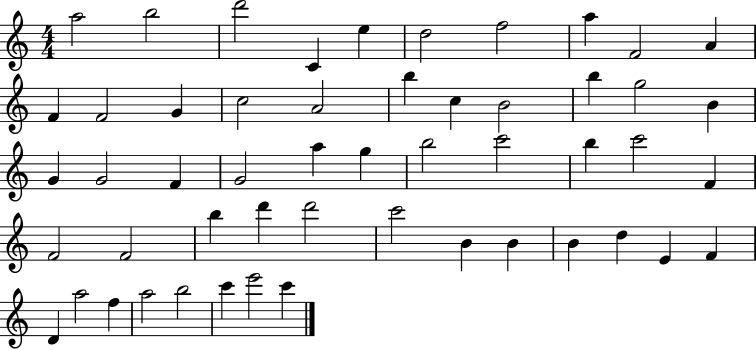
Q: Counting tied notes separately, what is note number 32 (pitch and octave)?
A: F4